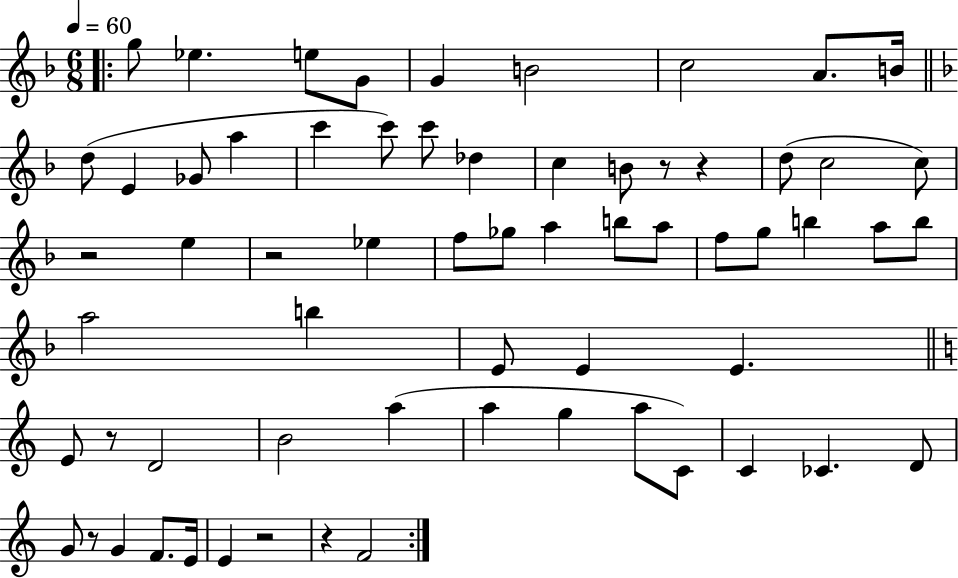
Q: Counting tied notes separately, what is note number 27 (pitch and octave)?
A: A5